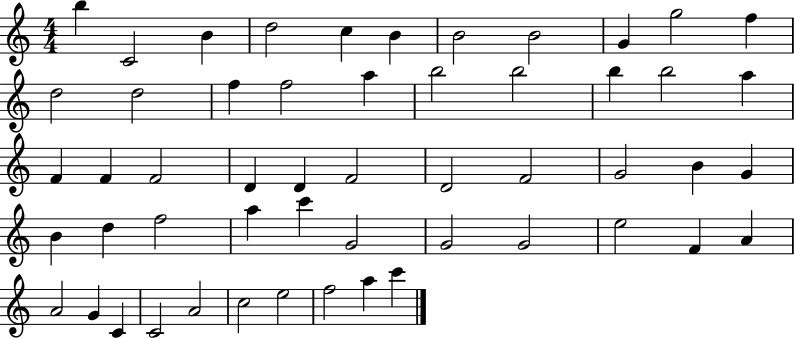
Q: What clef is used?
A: treble